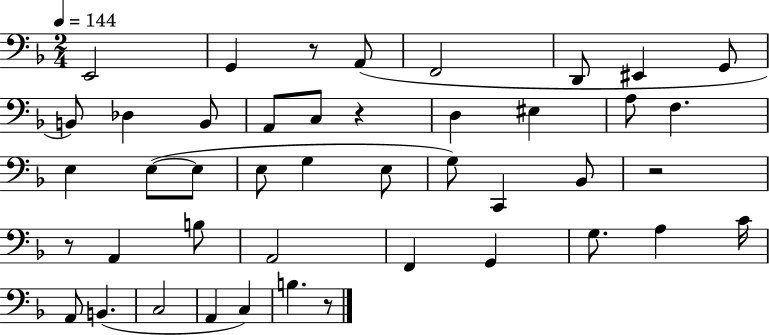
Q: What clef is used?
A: bass